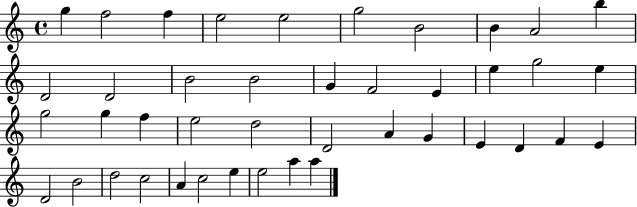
G5/q F5/h F5/q E5/h E5/h G5/h B4/h B4/q A4/h B5/q D4/h D4/h B4/h B4/h G4/q F4/h E4/q E5/q G5/h E5/q G5/h G5/q F5/q E5/h D5/h D4/h A4/q G4/q E4/q D4/q F4/q E4/q D4/h B4/h D5/h C5/h A4/q C5/h E5/q E5/h A5/q A5/q